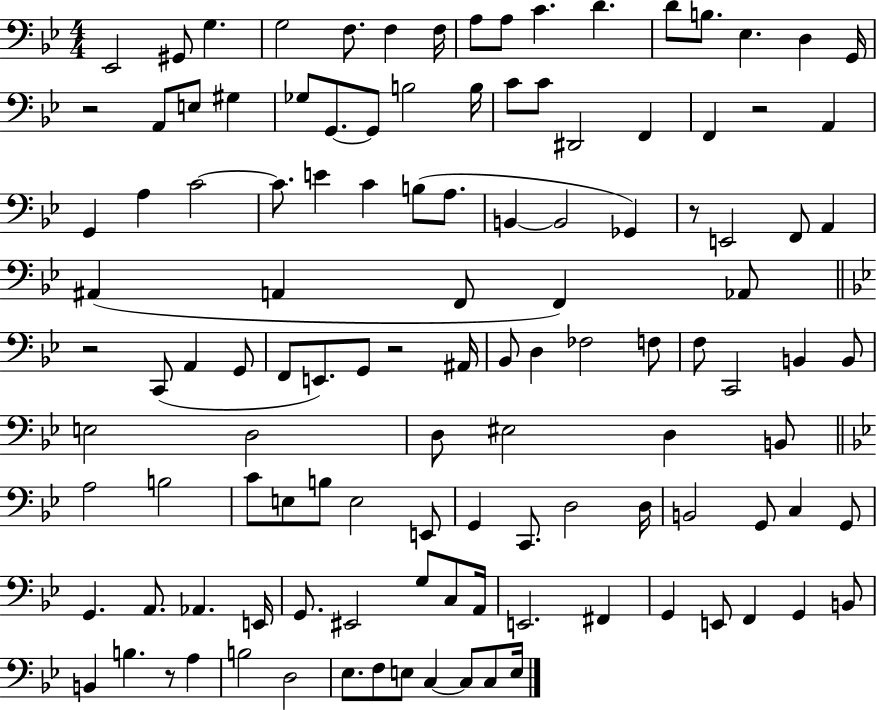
{
  \clef bass
  \numericTimeSignature
  \time 4/4
  \key bes \major
  ees,2 gis,8 g4. | g2 f8. f4 f16 | a8 a8 c'4. d'4. | d'8 b8. ees4. d4 g,16 | \break r2 a,8 e8 gis4 | ges8 g,8.~ g,8 b2 b16 | c'8 c'8 dis,2 f,4 | f,4 r2 a,4 | \break g,4 a4 c'2~ | c'8. e'4 c'4 b8( a8. | b,4~ b,2 ges,4) | r8 e,2 f,8 a,4 | \break ais,4( a,4 f,8 f,4) aes,8 | \bar "||" \break \key bes \major r2 c,8( a,4 g,8 | f,8 e,8.) g,8 r2 ais,16 | bes,8 d4 fes2 f8 | f8 c,2 b,4 b,8 | \break e2 d2 | d8 eis2 d4 b,8 | \bar "||" \break \key bes \major a2 b2 | c'8 e8 b8 e2 e,8 | g,4 c,8. d2 d16 | b,2 g,8 c4 g,8 | \break g,4. a,8. aes,4. e,16 | g,8. eis,2 g8 c8 a,16 | e,2. fis,4 | g,4 e,8 f,4 g,4 b,8 | \break b,4 b4. r8 a4 | b2 d2 | ees8. f8 e8 c4~ c8 c8 e16 | \bar "|."
}